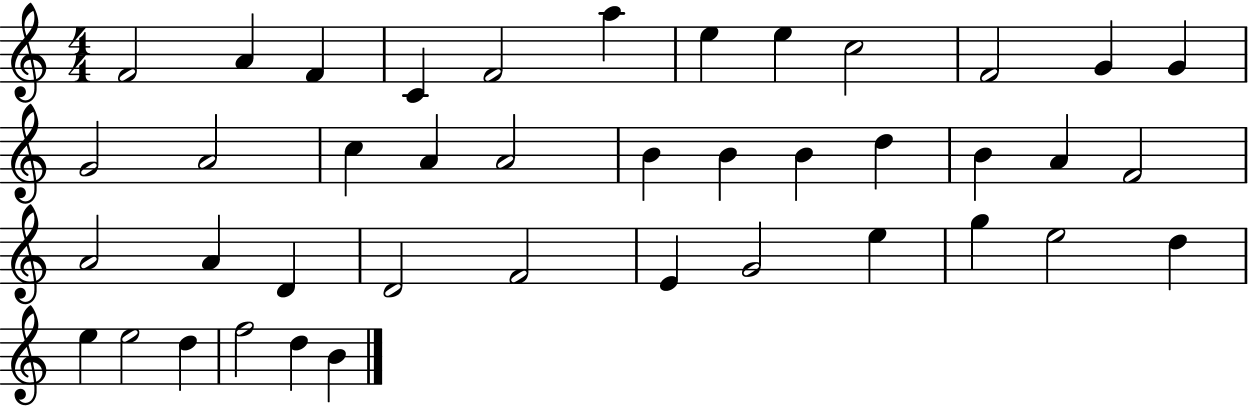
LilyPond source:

{
  \clef treble
  \numericTimeSignature
  \time 4/4
  \key c \major
  f'2 a'4 f'4 | c'4 f'2 a''4 | e''4 e''4 c''2 | f'2 g'4 g'4 | \break g'2 a'2 | c''4 a'4 a'2 | b'4 b'4 b'4 d''4 | b'4 a'4 f'2 | \break a'2 a'4 d'4 | d'2 f'2 | e'4 g'2 e''4 | g''4 e''2 d''4 | \break e''4 e''2 d''4 | f''2 d''4 b'4 | \bar "|."
}